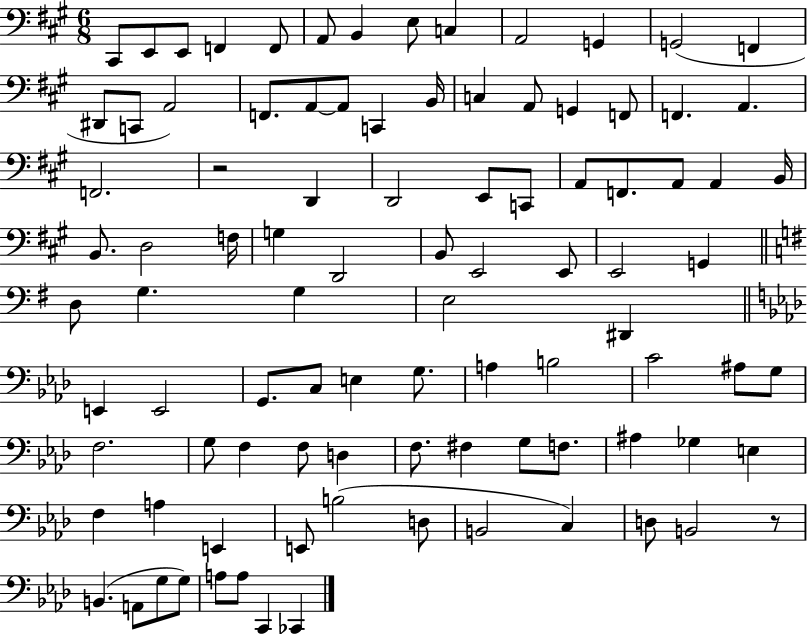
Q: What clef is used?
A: bass